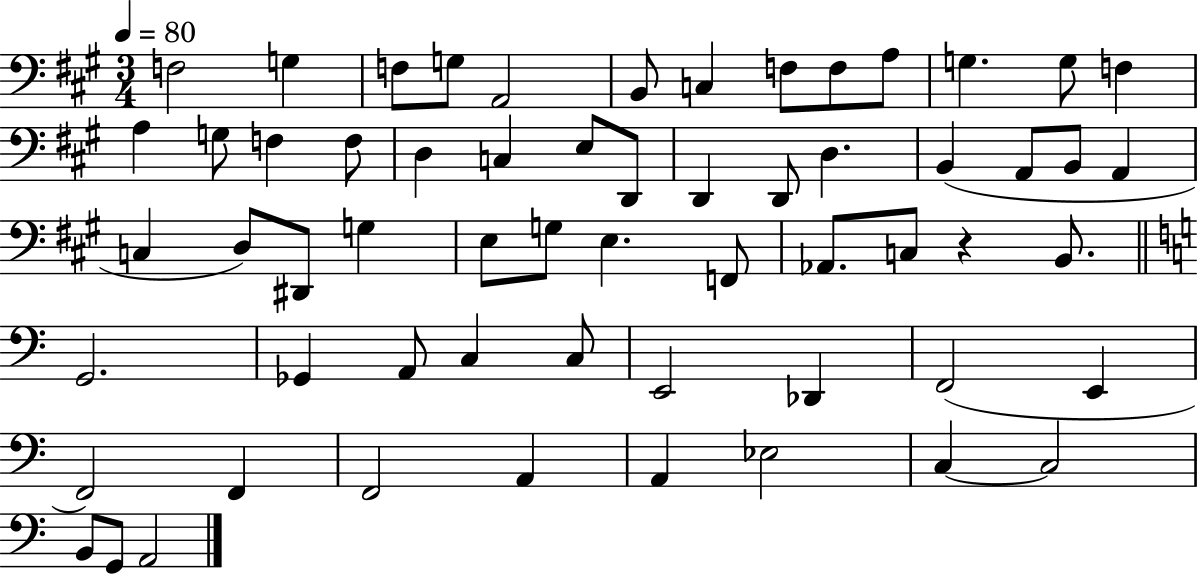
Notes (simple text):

F3/h G3/q F3/e G3/e A2/h B2/e C3/q F3/e F3/e A3/e G3/q. G3/e F3/q A3/q G3/e F3/q F3/e D3/q C3/q E3/e D2/e D2/q D2/e D3/q. B2/q A2/e B2/e A2/q C3/q D3/e D#2/e G3/q E3/e G3/e E3/q. F2/e Ab2/e. C3/e R/q B2/e. G2/h. Gb2/q A2/e C3/q C3/e E2/h Db2/q F2/h E2/q F2/h F2/q F2/h A2/q A2/q Eb3/h C3/q C3/h B2/e G2/e A2/h